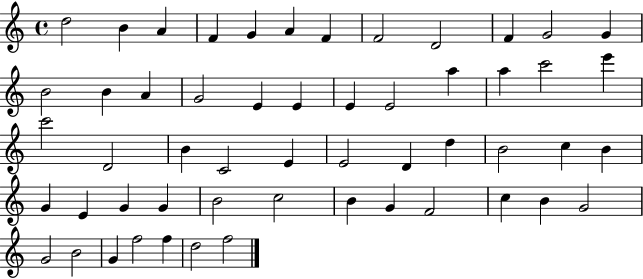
X:1
T:
M:C
L:1/8
K:C
d4 B2 A2 | F2 G2 A2 F2 | F4 D4 | F2 G4 G2 |
B4 B2 A2 | G4 E2 E2 | E2 E4 a2 | a2 c'4 e'2 |
c'4 D4 | B2 C4 E2 | E4 D2 d2 | B4 c2 B2 |
G2 E2 G2 G2 | B4 c4 | B2 G2 F4 | c2 B2 G4 |
G4 B4 | G2 f4 f2 | d4 f4 |]